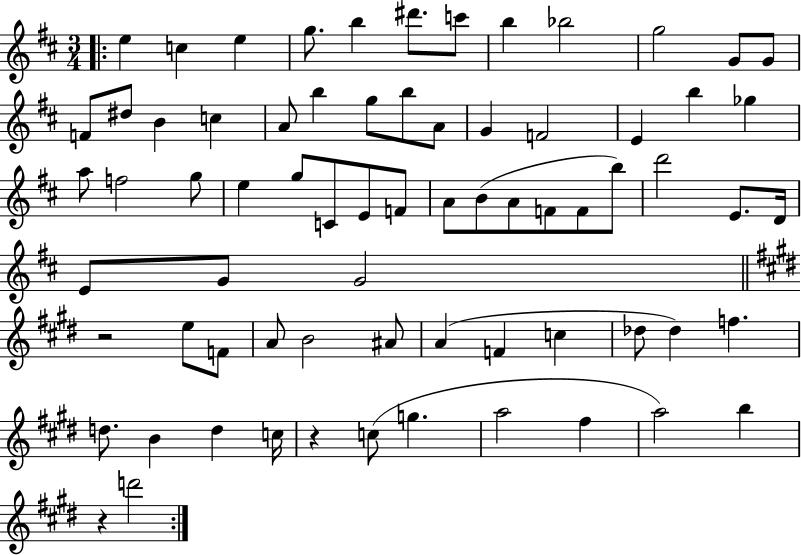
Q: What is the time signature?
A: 3/4